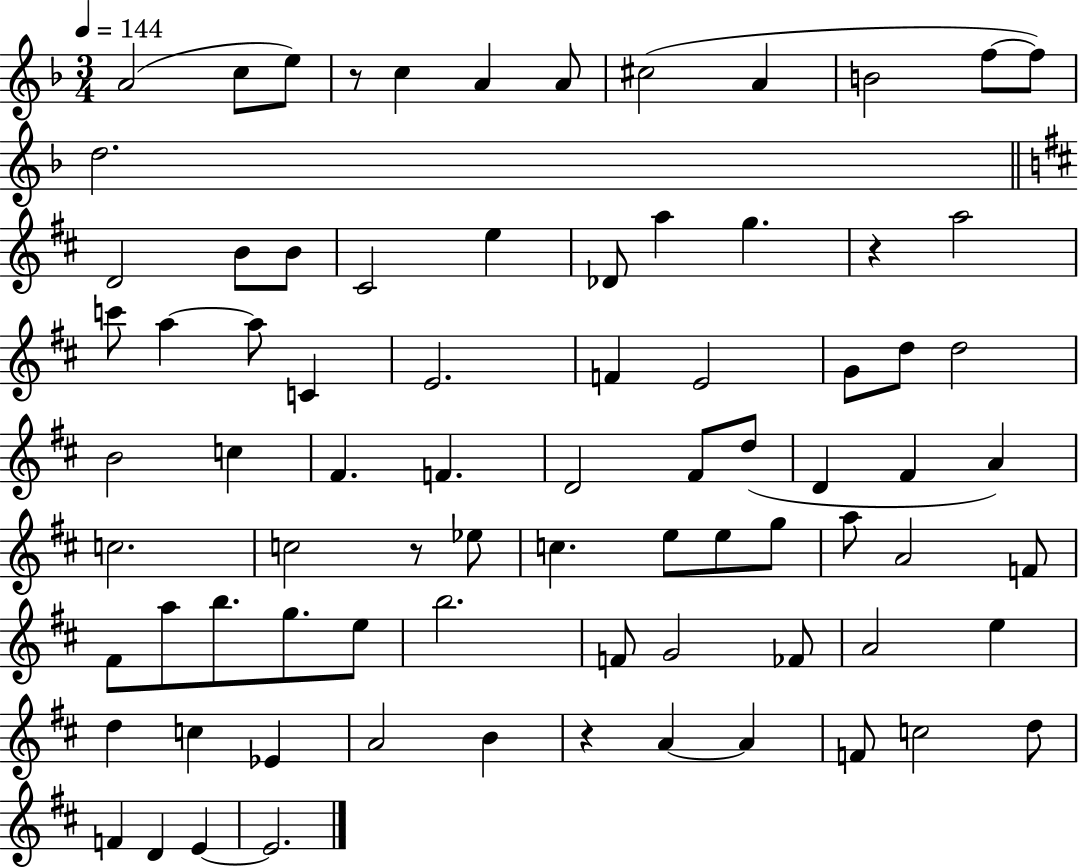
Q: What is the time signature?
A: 3/4